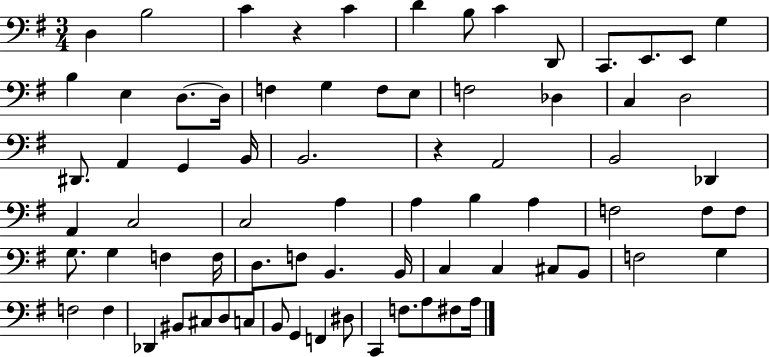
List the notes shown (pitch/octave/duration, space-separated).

D3/q B3/h C4/q R/q C4/q D4/q B3/e C4/q D2/e C2/e. E2/e. E2/e G3/q B3/q E3/q D3/e. D3/s F3/q G3/q F3/e E3/e F3/h Db3/q C3/q D3/h D#2/e. A2/q G2/q B2/s B2/h. R/q A2/h B2/h Db2/q A2/q C3/h C3/h A3/q A3/q B3/q A3/q F3/h F3/e F3/e G3/e. G3/q F3/q F3/s D3/e. F3/e B2/q. B2/s C3/q C3/q C#3/e B2/e F3/h G3/q F3/h F3/q Db2/q B#2/e C#3/e D3/e C3/e B2/e G2/q F2/q D#3/e C2/q F3/e. A3/e F#3/e A3/s